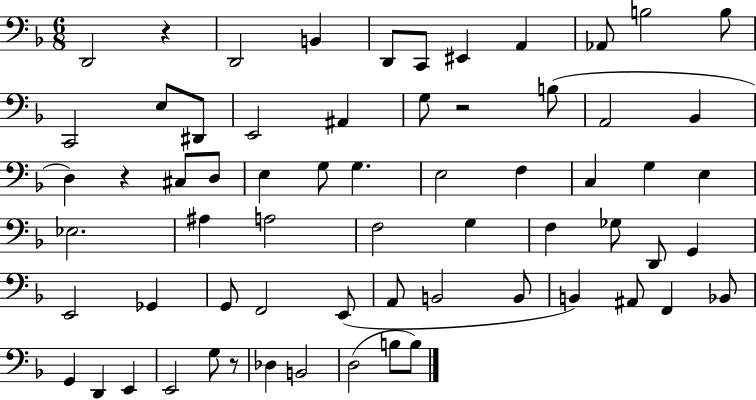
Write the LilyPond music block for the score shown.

{
  \clef bass
  \numericTimeSignature
  \time 6/8
  \key f \major
  d,2 r4 | d,2 b,4 | d,8 c,8 eis,4 a,4 | aes,8 b2 b8 | \break c,2 e8 dis,8 | e,2 ais,4 | g8 r2 b8( | a,2 bes,4 | \break d4) r4 cis8 d8 | e4 g8 g4. | e2 f4 | c4 g4 e4 | \break ees2. | ais4 a2 | f2 g4 | f4 ges8 d,8 g,4 | \break e,2 ges,4 | g,8 f,2 e,8( | a,8 b,2 b,8 | b,4) ais,8 f,4 bes,8 | \break g,4 d,4 e,4 | e,2 g8 r8 | des4 b,2 | d2( b8 b8) | \break \bar "|."
}